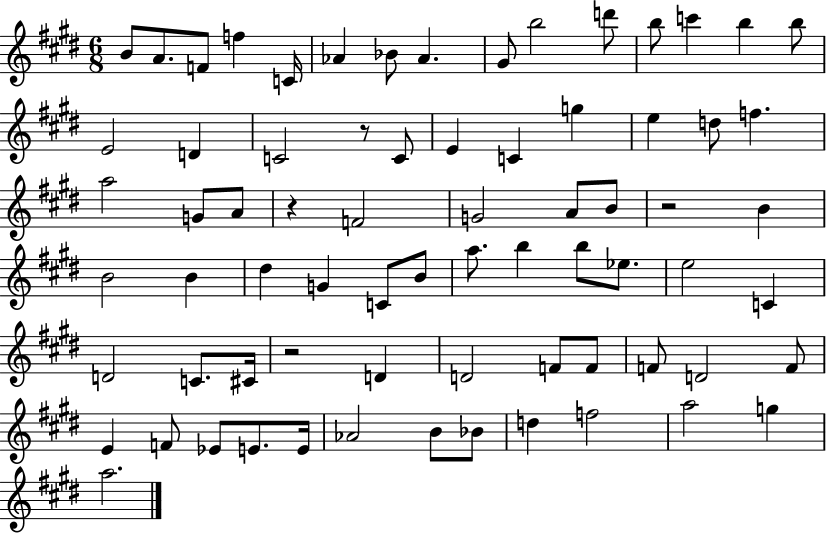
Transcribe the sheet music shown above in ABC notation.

X:1
T:
M:6/8
L:1/8
K:E
B A3/2 =F =f2 =C/2 | _A2 _B _A3 | G b4 =d' | b =c'2 b2 b |
E4 =D2 | =C4 z =C | E2 =C2 =g2 | e2 =d =f3 |
a4 =G A | z2 =F4 | =G4 A B | z4 B2 |
B4 B2 | d2 =G2 =C B | a3/2 b2 b _e3/2 | e4 =C2 |
=D4 =C3/2 ^C/2 | z4 =D2 | =D4 =F =F | =F =D4 =F |
E2 =F _E =E3/2 =E/2 | _A4 B _B | =d2 =f4 | a4 =g2 |
a6 |]